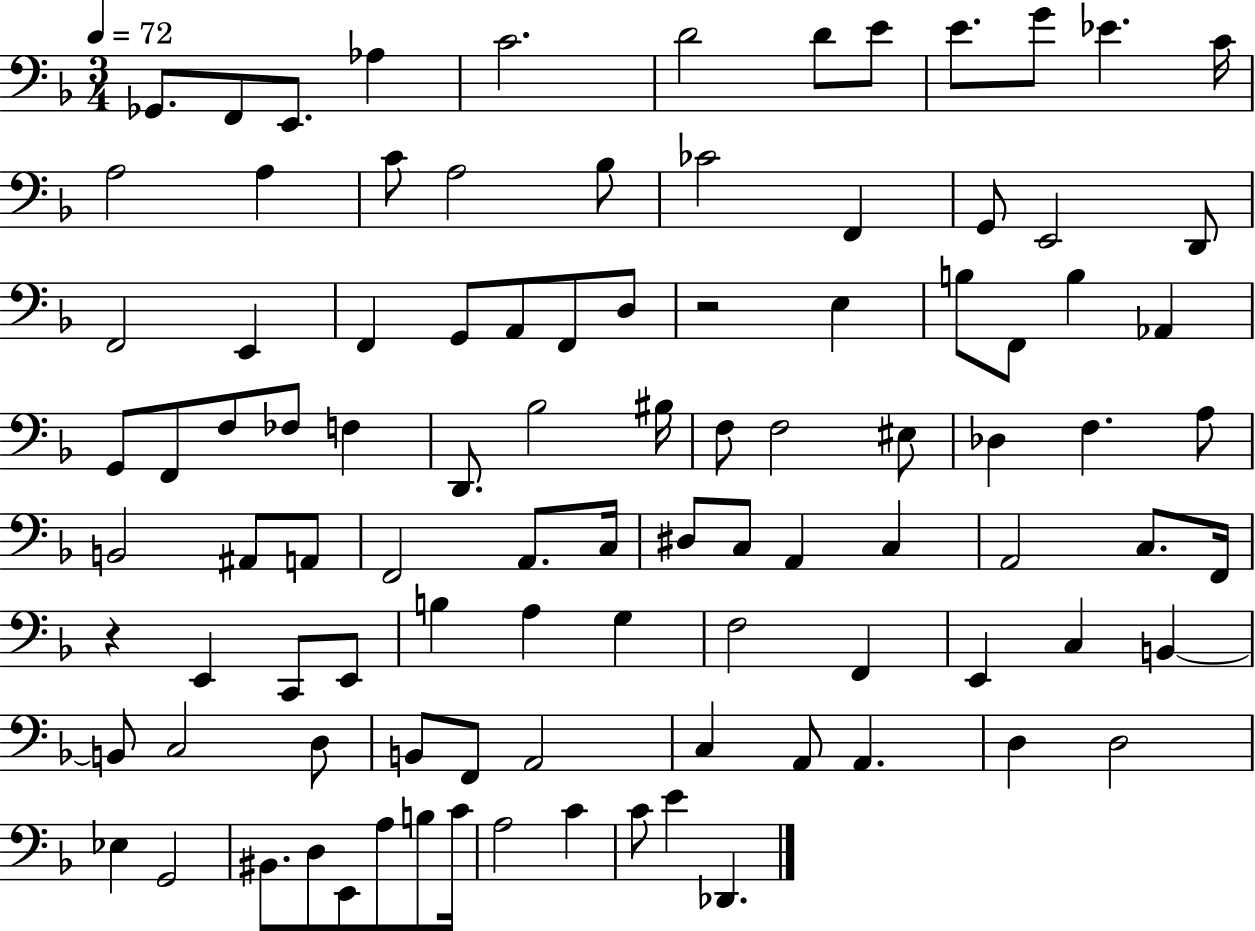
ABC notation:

X:1
T:
M:3/4
L:1/8
Q:1/4=72
K:F clef=bass
_G,,3/2 F,, E,,3/2 _A,2 | C6 | D4 D E | E3/2 G _E3 C/2 |
A,4 A,2 | C A,4 B, | _C4 F,,2 | G,, E,,4 D,, |
F,,4 E,,2 | F,,2 G,, A,, F,, D, | z4 E,2 | =B, F,, =B,2 _A,,2 |
G,, F,, F, _F, =F,2 | D,,3/2 B,4 ^B,/2 | F, F,4 ^E, | _D,2 F,3 A, |
=B,,4 ^A,, =A,, | F,,4 A,,3/2 C,/2 | ^D, C, A,,2 C,2 | A,,4 C,3/2 F,,/2 |
z2 E,,2 C,, E,, | =B,2 A,2 G,2 | F,4 F,,2 | E,,2 C,2 =B,,2- |
=B,, C,4 D, | =B,, F,, A,,4 | C,2 A,, A,,3 | D,2 D,4 |
_E,2 G,,4 | ^B,,3/2 D, E,, A, =B, C/2 | A,4 C2 | C E2 _D,,3 |]